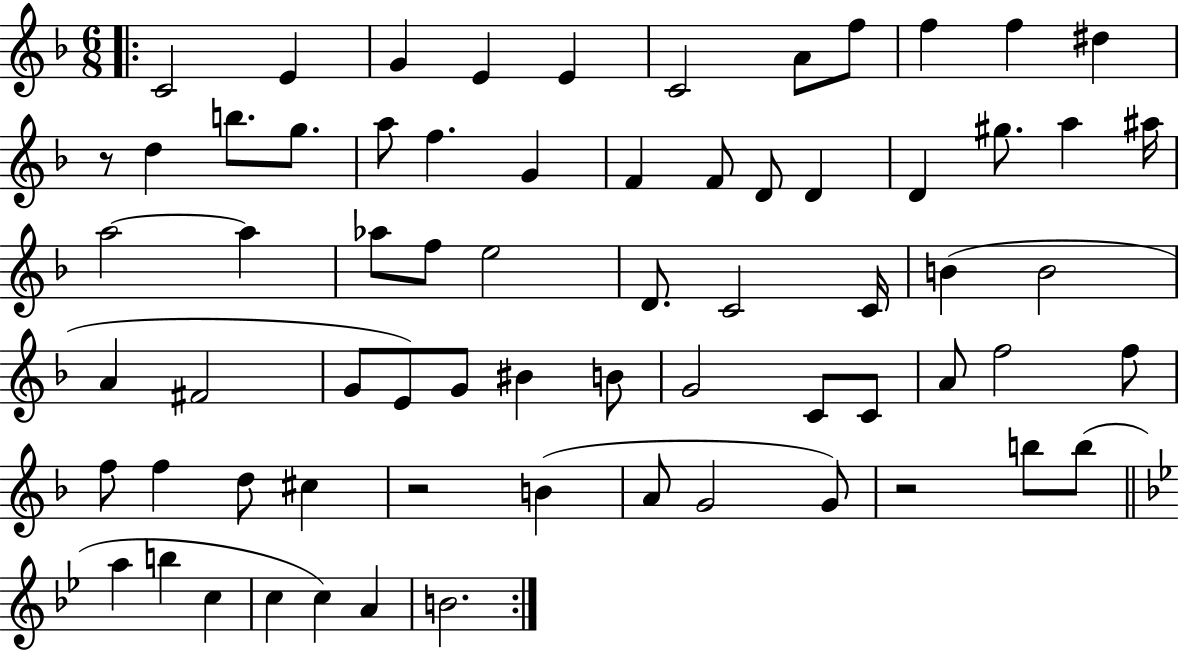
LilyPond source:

{
  \clef treble
  \numericTimeSignature
  \time 6/8
  \key f \major
  \repeat volta 2 { \bar ".|:" c'2 e'4 | g'4 e'4 e'4 | c'2 a'8 f''8 | f''4 f''4 dis''4 | \break r8 d''4 b''8. g''8. | a''8 f''4. g'4 | f'4 f'8 d'8 d'4 | d'4 gis''8. a''4 ais''16 | \break a''2~ a''4 | aes''8 f''8 e''2 | d'8. c'2 c'16 | b'4( b'2 | \break a'4 fis'2 | g'8 e'8) g'8 bis'4 b'8 | g'2 c'8 c'8 | a'8 f''2 f''8 | \break f''8 f''4 d''8 cis''4 | r2 b'4( | a'8 g'2 g'8) | r2 b''8 b''8( | \break \bar "||" \break \key bes \major a''4 b''4 c''4 | c''4 c''4) a'4 | b'2. | }
}